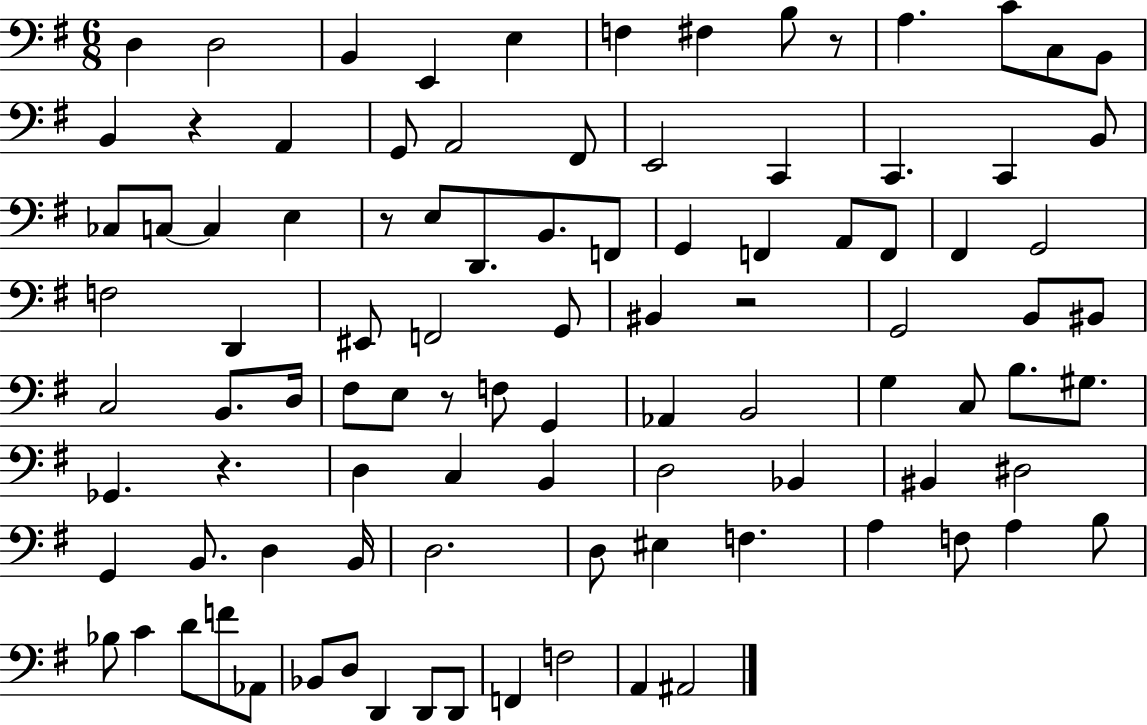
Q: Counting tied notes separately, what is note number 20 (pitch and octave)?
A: C2